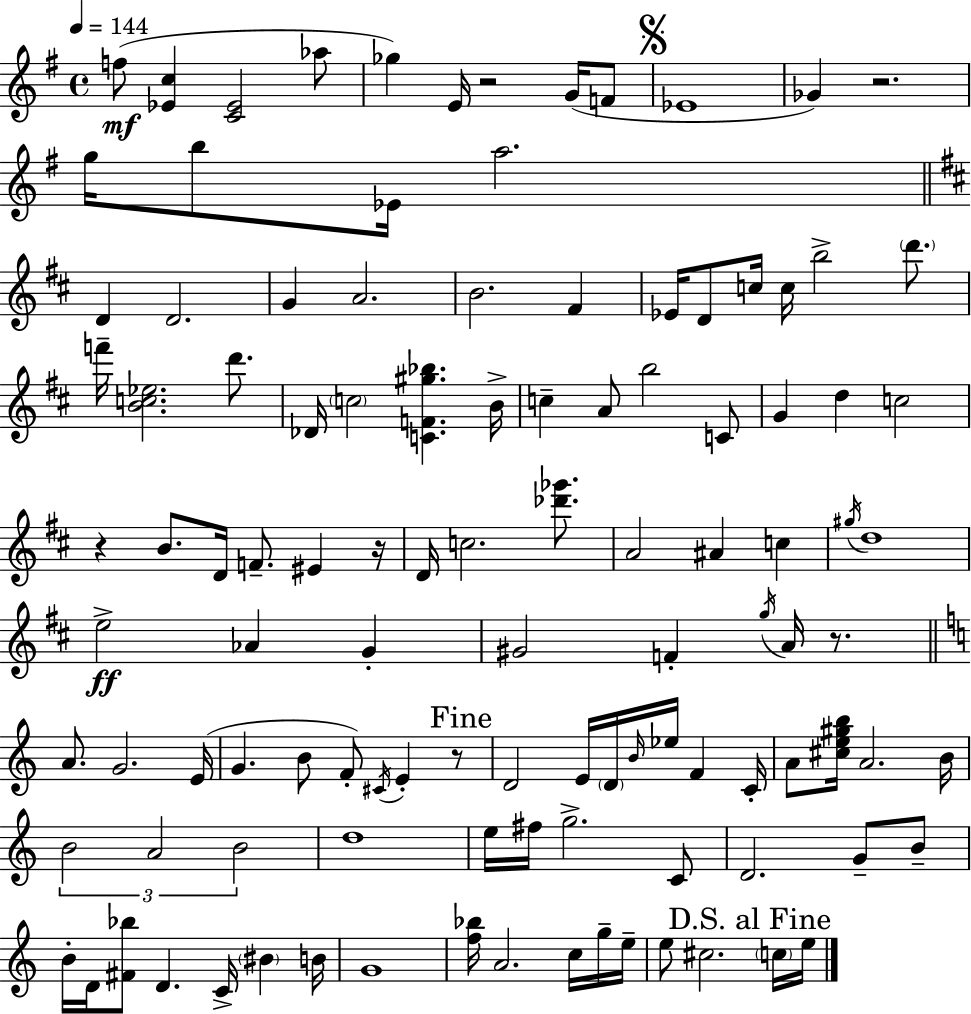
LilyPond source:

{
  \clef treble
  \time 4/4
  \defaultTimeSignature
  \key g \major
  \tempo 4 = 144
  f''8(\mf <ees' c''>4 <c' ees'>2 aes''8 | ges''4) e'16 r2 g'16( f'8 | \mark \markup { \musicglyph "scripts.segno" } ees'1 | ges'4) r2. | \break g''16 b''8 ees'16 a''2. | \bar "||" \break \key d \major d'4 d'2. | g'4 a'2. | b'2. fis'4 | ees'16 d'8 c''16 c''16 b''2-> \parenthesize d'''8. | \break f'''16-- <b' c'' ees''>2. d'''8. | des'16 \parenthesize c''2 <c' f' gis'' bes''>4. b'16-> | c''4-- a'8 b''2 c'8 | g'4 d''4 c''2 | \break r4 b'8. d'16 f'8.-- eis'4 r16 | d'16 c''2. <des''' ges'''>8. | a'2 ais'4 c''4 | \acciaccatura { gis''16 } d''1 | \break e''2->\ff aes'4 g'4-. | gis'2 f'4-. \acciaccatura { g''16 } a'16 r8. | \bar "||" \break \key c \major a'8. g'2. e'16( | g'4. b'8 f'8-.) \acciaccatura { cis'16 } e'4-. r8 | \once \override Score.RehearsalMark.break-visibility = #begin-of-line-invisible \once \override Score.RehearsalMark.self-alignment-X = #RIGHT \mark "Fine" d'2 e'16 \parenthesize d'16 \grace { b'16 } ees''16 f'4 c'16-. | a'8 <cis'' e'' gis'' b''>16 a'2. b'16 | \break \tuplet 3/2 { b'2 a'2 b'2 } | d''1 | e''16 fis''16 g''2.-> c'8 | d'2. g'8-- b'8-- | \break b'16-. d'16 <fis' bes''>8 d'4. c'16-> \parenthesize bis'4 b'16 | g'1 | <f'' bes''>16 a'2. c''16 g''16-- e''16-- | e''8 cis''2. \parenthesize c''16 e''16 | \break \once \override Score.RehearsalMark.break-visibility = #begin-of-line-invisible \once \override Score.RehearsalMark.self-alignment-X = #RIGHT \mark "D.S. al Fine" \bar "|."
}